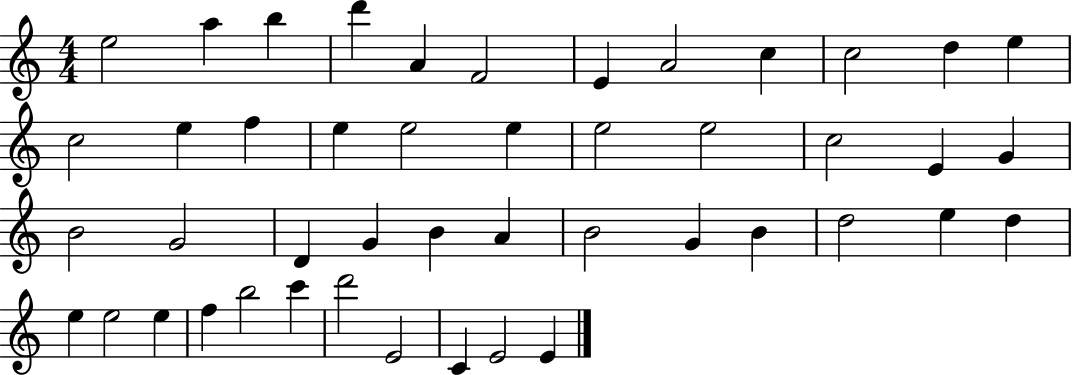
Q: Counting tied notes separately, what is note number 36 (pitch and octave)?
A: E5